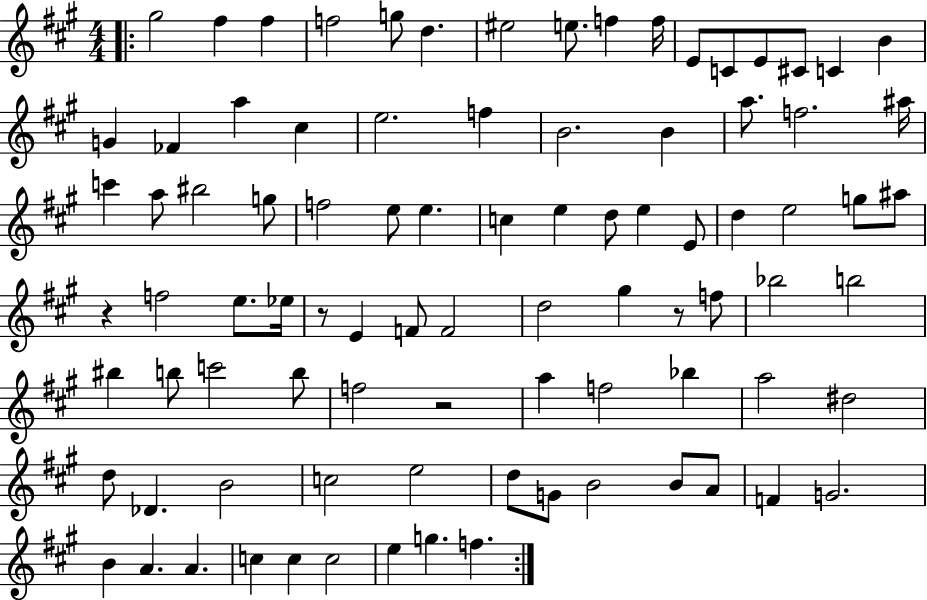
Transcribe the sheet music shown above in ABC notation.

X:1
T:
M:4/4
L:1/8
K:A
|: g4 f2 f2 | =f4 =g d3 | ^e4 =e3/2 =f2 =f/2 | E =C E ^C =C2 B2 |
=G2 _F2 a2 c2 | e6 =f2 | B6 B2 | a3/2 =f6 ^a/2 |
=c'2 a ^b4 =g | =f4 e e3 | =c2 e2 d e2 E | d2 e4 =g ^a |
z2 =f4 e3/2 _e/2 | z E2 =F =F4 | d4 g2 z =f | _b4 =b4 |
^b2 =b =c'4 =b | =f4 z4 | a2 =f4 _b2 | a4 ^d4 |
d _D3 B4 | =c4 e4 | d =G B4 B A | =F2 =G6 |
B2 A3 A3 | =c2 =c2 =c4 | e2 =g3 =f3 :|